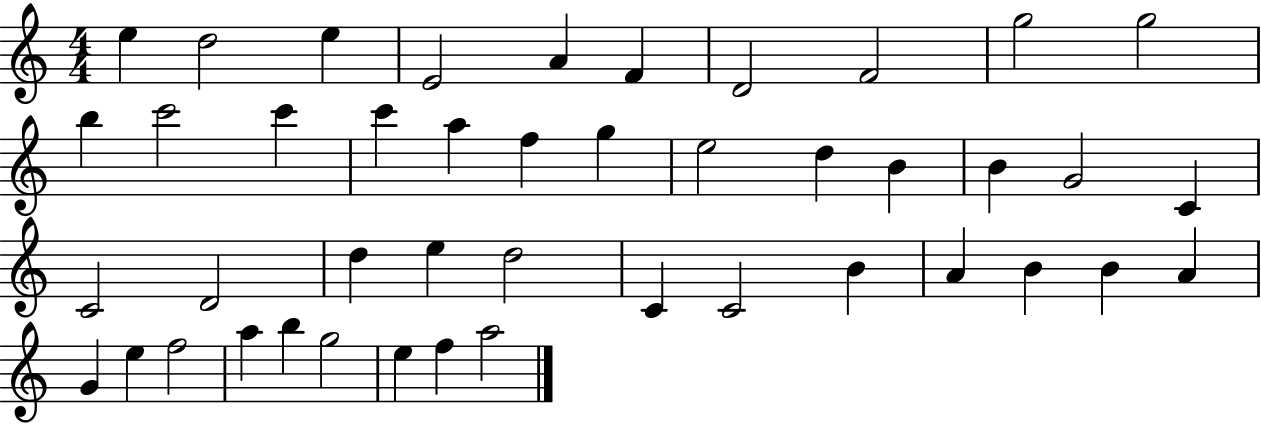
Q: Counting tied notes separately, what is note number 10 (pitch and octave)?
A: G5